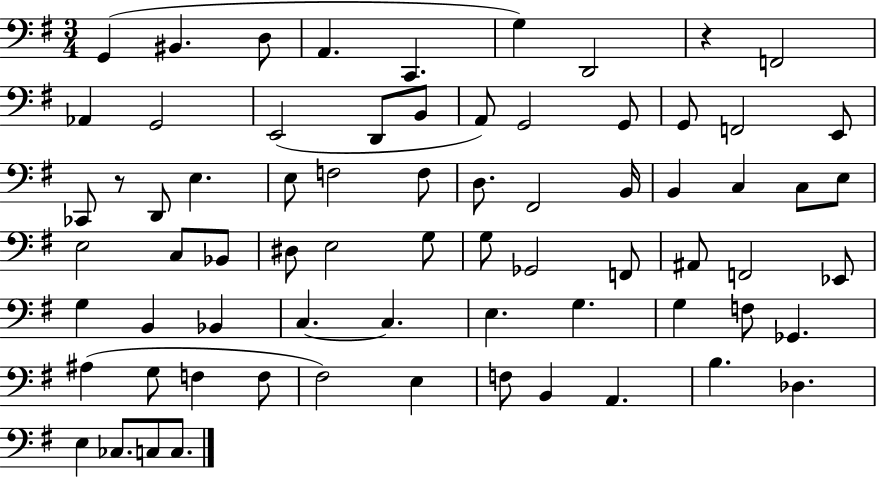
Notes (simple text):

G2/q B#2/q. D3/e A2/q. C2/q. G3/q D2/h R/q F2/h Ab2/q G2/h E2/h D2/e B2/e A2/e G2/h G2/e G2/e F2/h E2/e Cb2/e R/e D2/e E3/q. E3/e F3/h F3/e D3/e. F#2/h B2/s B2/q C3/q C3/e E3/e E3/h C3/e Bb2/e D#3/e E3/h G3/e G3/e Gb2/h F2/e A#2/e F2/h Eb2/e G3/q B2/q Bb2/q C3/q. C3/q. E3/q. G3/q. G3/q F3/e Gb2/q. A#3/q G3/e F3/q F3/e F#3/h E3/q F3/e B2/q A2/q. B3/q. Db3/q. E3/q Cb3/e. C3/e C3/e.